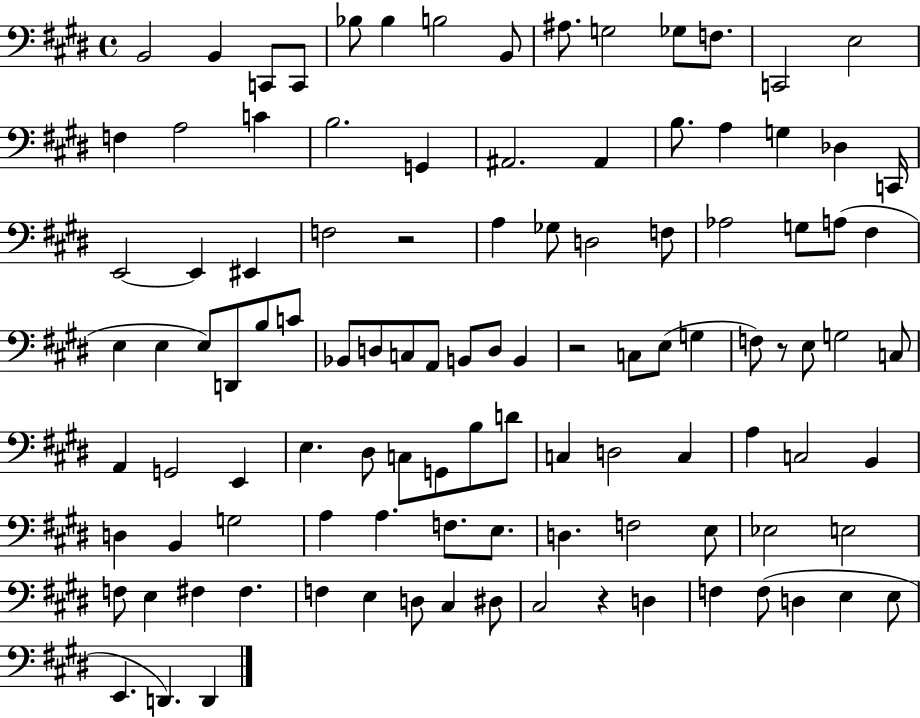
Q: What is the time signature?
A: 4/4